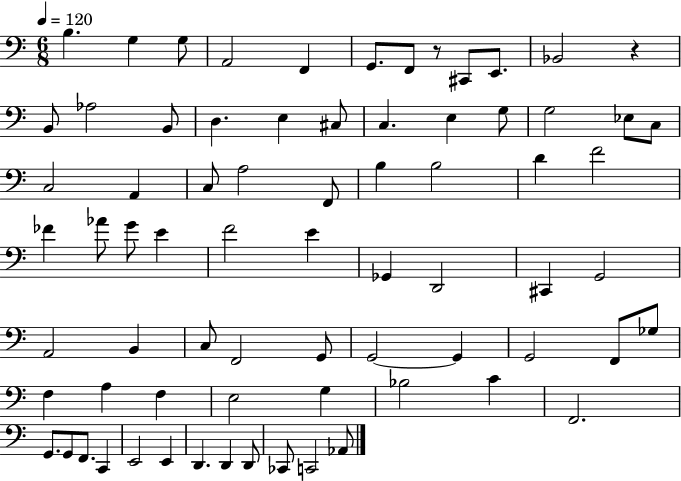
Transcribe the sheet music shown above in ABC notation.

X:1
T:
M:6/8
L:1/8
Q:1/4=120
K:C clef=bass
B,3 G,2 G, | A,,4 F,,2 | G,,3/2 F,, z ^C,, E,,3/2 | _B,,4 z2 |
B,, _A,4 B,, | D,3 E,2 ^C, | C,3 E,2 G, | G,4 _E, C, |
C,4 A,,2 | C, A,4 F,, | B,2 B,4 | D2 F4 |
_F2 _A G E2 | F4 E2 | _G,,2 D,,4 | ^C,,2 G,,4 |
A,,4 B,,2 | C, F,,4 G,, | G,,4- G,,2 | G,,4 F,, _G, |
F,2 A,2 F,2 | E,4 G,2 | _B,4 C2 | F,,6 |
G,,3/2 G,, F,,3/2 C,,2 | E,,4 E,,2 | D,,3 D,,2 D,, | _C,, =C,,4 _A,, |]